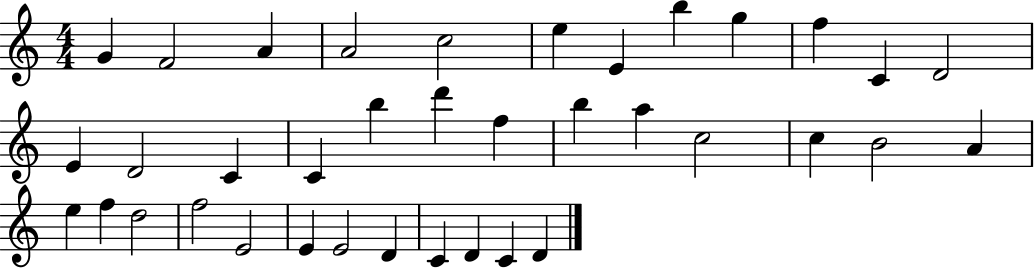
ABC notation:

X:1
T:
M:4/4
L:1/8
K:C
G2 F4 A2 | A4 c4 | e2 E2 b2 g2 | f2 C2 D4 |
E2 D4 C2 | C2 b2 d'2 f2 | b2 a2 c4 | c2 B4 A2 |
e2 f2 d4 | f4 E4 | E2 E4 D2 | C2 D2 C2 D2 |]